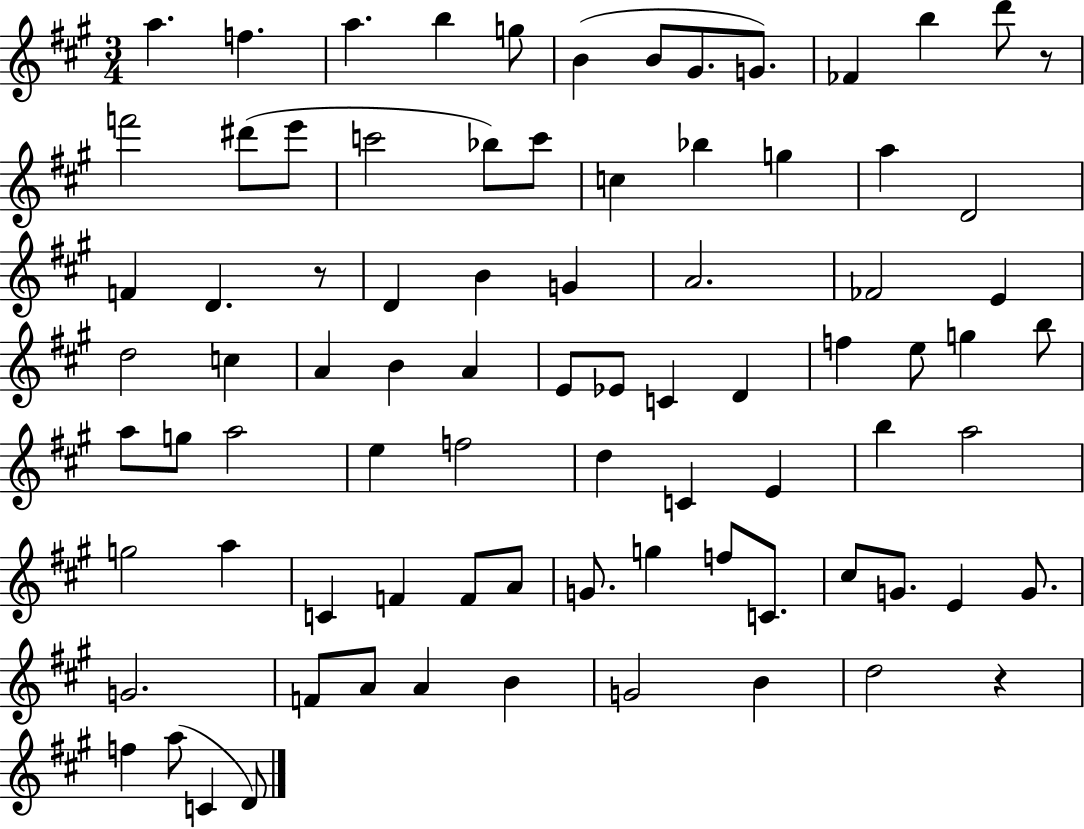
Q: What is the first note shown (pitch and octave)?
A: A5